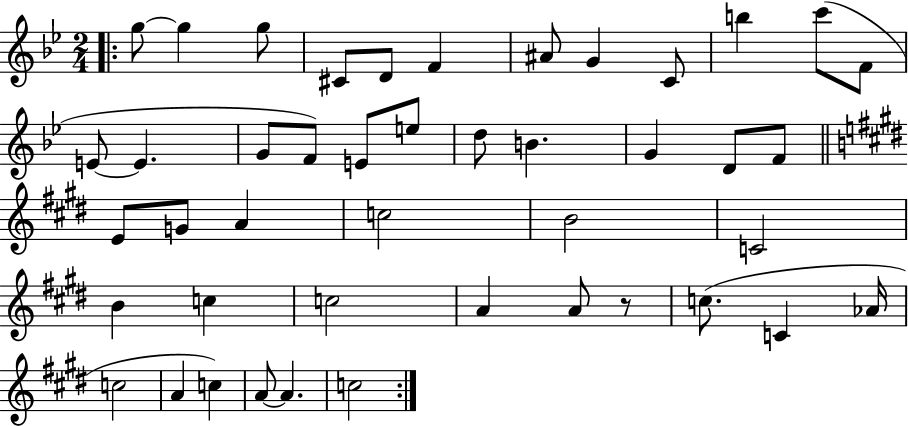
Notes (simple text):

G5/e G5/q G5/e C#4/e D4/e F4/q A#4/e G4/q C4/e B5/q C6/e F4/e E4/e E4/q. G4/e F4/e E4/e E5/e D5/e B4/q. G4/q D4/e F4/e E4/e G4/e A4/q C5/h B4/h C4/h B4/q C5/q C5/h A4/q A4/e R/e C5/e. C4/q Ab4/s C5/h A4/q C5/q A4/e A4/q. C5/h